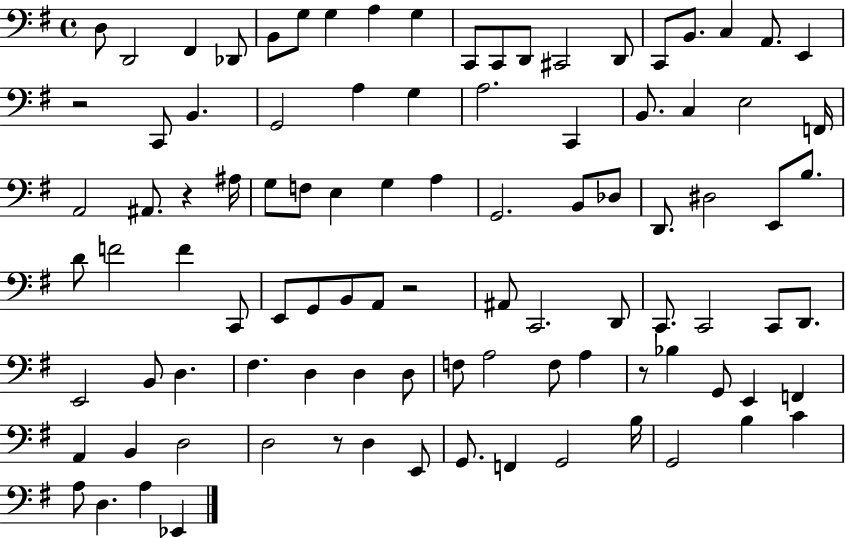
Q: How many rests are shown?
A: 5